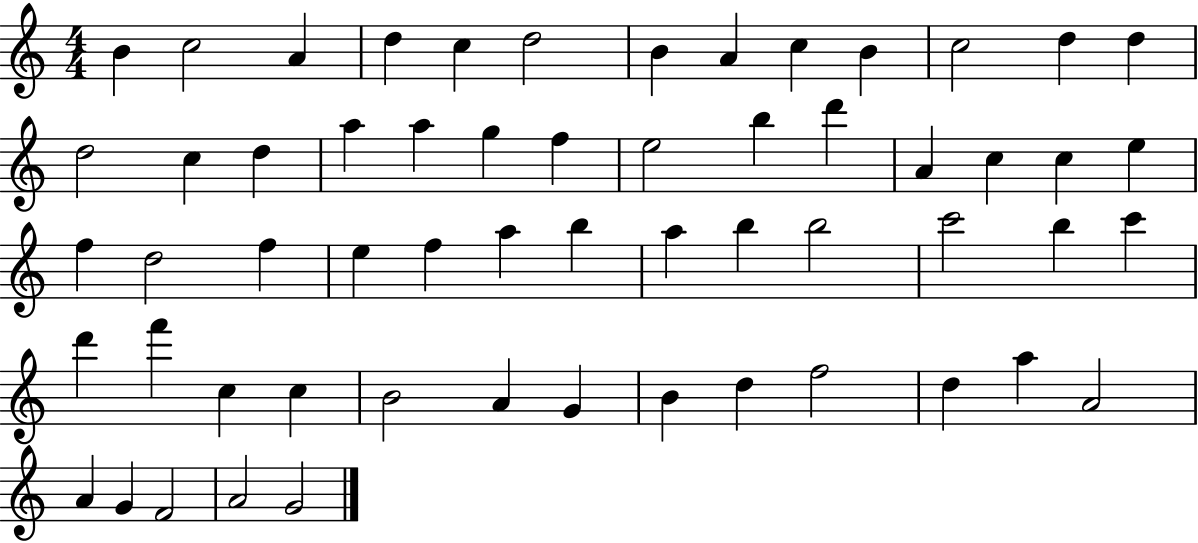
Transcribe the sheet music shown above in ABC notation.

X:1
T:
M:4/4
L:1/8
K:C
B2 c4 A2 | d2 c2 d4 | B2 A2 c2 B2 | c4 d2 d2 |
d4 c2 d2 | a2 a2 g2 f2 | e4 b2 d'2 | A2 c2 c2 e2 |
f2 d4 f2 | e2 f2 a2 b2 | a2 b2 b4 | c'4 b2 c'2 |
d'2 f'2 c2 c2 | B4 A2 G2 | B2 d2 f4 | d2 a2 A4 |
A2 G2 F4 | A4 G4 |]